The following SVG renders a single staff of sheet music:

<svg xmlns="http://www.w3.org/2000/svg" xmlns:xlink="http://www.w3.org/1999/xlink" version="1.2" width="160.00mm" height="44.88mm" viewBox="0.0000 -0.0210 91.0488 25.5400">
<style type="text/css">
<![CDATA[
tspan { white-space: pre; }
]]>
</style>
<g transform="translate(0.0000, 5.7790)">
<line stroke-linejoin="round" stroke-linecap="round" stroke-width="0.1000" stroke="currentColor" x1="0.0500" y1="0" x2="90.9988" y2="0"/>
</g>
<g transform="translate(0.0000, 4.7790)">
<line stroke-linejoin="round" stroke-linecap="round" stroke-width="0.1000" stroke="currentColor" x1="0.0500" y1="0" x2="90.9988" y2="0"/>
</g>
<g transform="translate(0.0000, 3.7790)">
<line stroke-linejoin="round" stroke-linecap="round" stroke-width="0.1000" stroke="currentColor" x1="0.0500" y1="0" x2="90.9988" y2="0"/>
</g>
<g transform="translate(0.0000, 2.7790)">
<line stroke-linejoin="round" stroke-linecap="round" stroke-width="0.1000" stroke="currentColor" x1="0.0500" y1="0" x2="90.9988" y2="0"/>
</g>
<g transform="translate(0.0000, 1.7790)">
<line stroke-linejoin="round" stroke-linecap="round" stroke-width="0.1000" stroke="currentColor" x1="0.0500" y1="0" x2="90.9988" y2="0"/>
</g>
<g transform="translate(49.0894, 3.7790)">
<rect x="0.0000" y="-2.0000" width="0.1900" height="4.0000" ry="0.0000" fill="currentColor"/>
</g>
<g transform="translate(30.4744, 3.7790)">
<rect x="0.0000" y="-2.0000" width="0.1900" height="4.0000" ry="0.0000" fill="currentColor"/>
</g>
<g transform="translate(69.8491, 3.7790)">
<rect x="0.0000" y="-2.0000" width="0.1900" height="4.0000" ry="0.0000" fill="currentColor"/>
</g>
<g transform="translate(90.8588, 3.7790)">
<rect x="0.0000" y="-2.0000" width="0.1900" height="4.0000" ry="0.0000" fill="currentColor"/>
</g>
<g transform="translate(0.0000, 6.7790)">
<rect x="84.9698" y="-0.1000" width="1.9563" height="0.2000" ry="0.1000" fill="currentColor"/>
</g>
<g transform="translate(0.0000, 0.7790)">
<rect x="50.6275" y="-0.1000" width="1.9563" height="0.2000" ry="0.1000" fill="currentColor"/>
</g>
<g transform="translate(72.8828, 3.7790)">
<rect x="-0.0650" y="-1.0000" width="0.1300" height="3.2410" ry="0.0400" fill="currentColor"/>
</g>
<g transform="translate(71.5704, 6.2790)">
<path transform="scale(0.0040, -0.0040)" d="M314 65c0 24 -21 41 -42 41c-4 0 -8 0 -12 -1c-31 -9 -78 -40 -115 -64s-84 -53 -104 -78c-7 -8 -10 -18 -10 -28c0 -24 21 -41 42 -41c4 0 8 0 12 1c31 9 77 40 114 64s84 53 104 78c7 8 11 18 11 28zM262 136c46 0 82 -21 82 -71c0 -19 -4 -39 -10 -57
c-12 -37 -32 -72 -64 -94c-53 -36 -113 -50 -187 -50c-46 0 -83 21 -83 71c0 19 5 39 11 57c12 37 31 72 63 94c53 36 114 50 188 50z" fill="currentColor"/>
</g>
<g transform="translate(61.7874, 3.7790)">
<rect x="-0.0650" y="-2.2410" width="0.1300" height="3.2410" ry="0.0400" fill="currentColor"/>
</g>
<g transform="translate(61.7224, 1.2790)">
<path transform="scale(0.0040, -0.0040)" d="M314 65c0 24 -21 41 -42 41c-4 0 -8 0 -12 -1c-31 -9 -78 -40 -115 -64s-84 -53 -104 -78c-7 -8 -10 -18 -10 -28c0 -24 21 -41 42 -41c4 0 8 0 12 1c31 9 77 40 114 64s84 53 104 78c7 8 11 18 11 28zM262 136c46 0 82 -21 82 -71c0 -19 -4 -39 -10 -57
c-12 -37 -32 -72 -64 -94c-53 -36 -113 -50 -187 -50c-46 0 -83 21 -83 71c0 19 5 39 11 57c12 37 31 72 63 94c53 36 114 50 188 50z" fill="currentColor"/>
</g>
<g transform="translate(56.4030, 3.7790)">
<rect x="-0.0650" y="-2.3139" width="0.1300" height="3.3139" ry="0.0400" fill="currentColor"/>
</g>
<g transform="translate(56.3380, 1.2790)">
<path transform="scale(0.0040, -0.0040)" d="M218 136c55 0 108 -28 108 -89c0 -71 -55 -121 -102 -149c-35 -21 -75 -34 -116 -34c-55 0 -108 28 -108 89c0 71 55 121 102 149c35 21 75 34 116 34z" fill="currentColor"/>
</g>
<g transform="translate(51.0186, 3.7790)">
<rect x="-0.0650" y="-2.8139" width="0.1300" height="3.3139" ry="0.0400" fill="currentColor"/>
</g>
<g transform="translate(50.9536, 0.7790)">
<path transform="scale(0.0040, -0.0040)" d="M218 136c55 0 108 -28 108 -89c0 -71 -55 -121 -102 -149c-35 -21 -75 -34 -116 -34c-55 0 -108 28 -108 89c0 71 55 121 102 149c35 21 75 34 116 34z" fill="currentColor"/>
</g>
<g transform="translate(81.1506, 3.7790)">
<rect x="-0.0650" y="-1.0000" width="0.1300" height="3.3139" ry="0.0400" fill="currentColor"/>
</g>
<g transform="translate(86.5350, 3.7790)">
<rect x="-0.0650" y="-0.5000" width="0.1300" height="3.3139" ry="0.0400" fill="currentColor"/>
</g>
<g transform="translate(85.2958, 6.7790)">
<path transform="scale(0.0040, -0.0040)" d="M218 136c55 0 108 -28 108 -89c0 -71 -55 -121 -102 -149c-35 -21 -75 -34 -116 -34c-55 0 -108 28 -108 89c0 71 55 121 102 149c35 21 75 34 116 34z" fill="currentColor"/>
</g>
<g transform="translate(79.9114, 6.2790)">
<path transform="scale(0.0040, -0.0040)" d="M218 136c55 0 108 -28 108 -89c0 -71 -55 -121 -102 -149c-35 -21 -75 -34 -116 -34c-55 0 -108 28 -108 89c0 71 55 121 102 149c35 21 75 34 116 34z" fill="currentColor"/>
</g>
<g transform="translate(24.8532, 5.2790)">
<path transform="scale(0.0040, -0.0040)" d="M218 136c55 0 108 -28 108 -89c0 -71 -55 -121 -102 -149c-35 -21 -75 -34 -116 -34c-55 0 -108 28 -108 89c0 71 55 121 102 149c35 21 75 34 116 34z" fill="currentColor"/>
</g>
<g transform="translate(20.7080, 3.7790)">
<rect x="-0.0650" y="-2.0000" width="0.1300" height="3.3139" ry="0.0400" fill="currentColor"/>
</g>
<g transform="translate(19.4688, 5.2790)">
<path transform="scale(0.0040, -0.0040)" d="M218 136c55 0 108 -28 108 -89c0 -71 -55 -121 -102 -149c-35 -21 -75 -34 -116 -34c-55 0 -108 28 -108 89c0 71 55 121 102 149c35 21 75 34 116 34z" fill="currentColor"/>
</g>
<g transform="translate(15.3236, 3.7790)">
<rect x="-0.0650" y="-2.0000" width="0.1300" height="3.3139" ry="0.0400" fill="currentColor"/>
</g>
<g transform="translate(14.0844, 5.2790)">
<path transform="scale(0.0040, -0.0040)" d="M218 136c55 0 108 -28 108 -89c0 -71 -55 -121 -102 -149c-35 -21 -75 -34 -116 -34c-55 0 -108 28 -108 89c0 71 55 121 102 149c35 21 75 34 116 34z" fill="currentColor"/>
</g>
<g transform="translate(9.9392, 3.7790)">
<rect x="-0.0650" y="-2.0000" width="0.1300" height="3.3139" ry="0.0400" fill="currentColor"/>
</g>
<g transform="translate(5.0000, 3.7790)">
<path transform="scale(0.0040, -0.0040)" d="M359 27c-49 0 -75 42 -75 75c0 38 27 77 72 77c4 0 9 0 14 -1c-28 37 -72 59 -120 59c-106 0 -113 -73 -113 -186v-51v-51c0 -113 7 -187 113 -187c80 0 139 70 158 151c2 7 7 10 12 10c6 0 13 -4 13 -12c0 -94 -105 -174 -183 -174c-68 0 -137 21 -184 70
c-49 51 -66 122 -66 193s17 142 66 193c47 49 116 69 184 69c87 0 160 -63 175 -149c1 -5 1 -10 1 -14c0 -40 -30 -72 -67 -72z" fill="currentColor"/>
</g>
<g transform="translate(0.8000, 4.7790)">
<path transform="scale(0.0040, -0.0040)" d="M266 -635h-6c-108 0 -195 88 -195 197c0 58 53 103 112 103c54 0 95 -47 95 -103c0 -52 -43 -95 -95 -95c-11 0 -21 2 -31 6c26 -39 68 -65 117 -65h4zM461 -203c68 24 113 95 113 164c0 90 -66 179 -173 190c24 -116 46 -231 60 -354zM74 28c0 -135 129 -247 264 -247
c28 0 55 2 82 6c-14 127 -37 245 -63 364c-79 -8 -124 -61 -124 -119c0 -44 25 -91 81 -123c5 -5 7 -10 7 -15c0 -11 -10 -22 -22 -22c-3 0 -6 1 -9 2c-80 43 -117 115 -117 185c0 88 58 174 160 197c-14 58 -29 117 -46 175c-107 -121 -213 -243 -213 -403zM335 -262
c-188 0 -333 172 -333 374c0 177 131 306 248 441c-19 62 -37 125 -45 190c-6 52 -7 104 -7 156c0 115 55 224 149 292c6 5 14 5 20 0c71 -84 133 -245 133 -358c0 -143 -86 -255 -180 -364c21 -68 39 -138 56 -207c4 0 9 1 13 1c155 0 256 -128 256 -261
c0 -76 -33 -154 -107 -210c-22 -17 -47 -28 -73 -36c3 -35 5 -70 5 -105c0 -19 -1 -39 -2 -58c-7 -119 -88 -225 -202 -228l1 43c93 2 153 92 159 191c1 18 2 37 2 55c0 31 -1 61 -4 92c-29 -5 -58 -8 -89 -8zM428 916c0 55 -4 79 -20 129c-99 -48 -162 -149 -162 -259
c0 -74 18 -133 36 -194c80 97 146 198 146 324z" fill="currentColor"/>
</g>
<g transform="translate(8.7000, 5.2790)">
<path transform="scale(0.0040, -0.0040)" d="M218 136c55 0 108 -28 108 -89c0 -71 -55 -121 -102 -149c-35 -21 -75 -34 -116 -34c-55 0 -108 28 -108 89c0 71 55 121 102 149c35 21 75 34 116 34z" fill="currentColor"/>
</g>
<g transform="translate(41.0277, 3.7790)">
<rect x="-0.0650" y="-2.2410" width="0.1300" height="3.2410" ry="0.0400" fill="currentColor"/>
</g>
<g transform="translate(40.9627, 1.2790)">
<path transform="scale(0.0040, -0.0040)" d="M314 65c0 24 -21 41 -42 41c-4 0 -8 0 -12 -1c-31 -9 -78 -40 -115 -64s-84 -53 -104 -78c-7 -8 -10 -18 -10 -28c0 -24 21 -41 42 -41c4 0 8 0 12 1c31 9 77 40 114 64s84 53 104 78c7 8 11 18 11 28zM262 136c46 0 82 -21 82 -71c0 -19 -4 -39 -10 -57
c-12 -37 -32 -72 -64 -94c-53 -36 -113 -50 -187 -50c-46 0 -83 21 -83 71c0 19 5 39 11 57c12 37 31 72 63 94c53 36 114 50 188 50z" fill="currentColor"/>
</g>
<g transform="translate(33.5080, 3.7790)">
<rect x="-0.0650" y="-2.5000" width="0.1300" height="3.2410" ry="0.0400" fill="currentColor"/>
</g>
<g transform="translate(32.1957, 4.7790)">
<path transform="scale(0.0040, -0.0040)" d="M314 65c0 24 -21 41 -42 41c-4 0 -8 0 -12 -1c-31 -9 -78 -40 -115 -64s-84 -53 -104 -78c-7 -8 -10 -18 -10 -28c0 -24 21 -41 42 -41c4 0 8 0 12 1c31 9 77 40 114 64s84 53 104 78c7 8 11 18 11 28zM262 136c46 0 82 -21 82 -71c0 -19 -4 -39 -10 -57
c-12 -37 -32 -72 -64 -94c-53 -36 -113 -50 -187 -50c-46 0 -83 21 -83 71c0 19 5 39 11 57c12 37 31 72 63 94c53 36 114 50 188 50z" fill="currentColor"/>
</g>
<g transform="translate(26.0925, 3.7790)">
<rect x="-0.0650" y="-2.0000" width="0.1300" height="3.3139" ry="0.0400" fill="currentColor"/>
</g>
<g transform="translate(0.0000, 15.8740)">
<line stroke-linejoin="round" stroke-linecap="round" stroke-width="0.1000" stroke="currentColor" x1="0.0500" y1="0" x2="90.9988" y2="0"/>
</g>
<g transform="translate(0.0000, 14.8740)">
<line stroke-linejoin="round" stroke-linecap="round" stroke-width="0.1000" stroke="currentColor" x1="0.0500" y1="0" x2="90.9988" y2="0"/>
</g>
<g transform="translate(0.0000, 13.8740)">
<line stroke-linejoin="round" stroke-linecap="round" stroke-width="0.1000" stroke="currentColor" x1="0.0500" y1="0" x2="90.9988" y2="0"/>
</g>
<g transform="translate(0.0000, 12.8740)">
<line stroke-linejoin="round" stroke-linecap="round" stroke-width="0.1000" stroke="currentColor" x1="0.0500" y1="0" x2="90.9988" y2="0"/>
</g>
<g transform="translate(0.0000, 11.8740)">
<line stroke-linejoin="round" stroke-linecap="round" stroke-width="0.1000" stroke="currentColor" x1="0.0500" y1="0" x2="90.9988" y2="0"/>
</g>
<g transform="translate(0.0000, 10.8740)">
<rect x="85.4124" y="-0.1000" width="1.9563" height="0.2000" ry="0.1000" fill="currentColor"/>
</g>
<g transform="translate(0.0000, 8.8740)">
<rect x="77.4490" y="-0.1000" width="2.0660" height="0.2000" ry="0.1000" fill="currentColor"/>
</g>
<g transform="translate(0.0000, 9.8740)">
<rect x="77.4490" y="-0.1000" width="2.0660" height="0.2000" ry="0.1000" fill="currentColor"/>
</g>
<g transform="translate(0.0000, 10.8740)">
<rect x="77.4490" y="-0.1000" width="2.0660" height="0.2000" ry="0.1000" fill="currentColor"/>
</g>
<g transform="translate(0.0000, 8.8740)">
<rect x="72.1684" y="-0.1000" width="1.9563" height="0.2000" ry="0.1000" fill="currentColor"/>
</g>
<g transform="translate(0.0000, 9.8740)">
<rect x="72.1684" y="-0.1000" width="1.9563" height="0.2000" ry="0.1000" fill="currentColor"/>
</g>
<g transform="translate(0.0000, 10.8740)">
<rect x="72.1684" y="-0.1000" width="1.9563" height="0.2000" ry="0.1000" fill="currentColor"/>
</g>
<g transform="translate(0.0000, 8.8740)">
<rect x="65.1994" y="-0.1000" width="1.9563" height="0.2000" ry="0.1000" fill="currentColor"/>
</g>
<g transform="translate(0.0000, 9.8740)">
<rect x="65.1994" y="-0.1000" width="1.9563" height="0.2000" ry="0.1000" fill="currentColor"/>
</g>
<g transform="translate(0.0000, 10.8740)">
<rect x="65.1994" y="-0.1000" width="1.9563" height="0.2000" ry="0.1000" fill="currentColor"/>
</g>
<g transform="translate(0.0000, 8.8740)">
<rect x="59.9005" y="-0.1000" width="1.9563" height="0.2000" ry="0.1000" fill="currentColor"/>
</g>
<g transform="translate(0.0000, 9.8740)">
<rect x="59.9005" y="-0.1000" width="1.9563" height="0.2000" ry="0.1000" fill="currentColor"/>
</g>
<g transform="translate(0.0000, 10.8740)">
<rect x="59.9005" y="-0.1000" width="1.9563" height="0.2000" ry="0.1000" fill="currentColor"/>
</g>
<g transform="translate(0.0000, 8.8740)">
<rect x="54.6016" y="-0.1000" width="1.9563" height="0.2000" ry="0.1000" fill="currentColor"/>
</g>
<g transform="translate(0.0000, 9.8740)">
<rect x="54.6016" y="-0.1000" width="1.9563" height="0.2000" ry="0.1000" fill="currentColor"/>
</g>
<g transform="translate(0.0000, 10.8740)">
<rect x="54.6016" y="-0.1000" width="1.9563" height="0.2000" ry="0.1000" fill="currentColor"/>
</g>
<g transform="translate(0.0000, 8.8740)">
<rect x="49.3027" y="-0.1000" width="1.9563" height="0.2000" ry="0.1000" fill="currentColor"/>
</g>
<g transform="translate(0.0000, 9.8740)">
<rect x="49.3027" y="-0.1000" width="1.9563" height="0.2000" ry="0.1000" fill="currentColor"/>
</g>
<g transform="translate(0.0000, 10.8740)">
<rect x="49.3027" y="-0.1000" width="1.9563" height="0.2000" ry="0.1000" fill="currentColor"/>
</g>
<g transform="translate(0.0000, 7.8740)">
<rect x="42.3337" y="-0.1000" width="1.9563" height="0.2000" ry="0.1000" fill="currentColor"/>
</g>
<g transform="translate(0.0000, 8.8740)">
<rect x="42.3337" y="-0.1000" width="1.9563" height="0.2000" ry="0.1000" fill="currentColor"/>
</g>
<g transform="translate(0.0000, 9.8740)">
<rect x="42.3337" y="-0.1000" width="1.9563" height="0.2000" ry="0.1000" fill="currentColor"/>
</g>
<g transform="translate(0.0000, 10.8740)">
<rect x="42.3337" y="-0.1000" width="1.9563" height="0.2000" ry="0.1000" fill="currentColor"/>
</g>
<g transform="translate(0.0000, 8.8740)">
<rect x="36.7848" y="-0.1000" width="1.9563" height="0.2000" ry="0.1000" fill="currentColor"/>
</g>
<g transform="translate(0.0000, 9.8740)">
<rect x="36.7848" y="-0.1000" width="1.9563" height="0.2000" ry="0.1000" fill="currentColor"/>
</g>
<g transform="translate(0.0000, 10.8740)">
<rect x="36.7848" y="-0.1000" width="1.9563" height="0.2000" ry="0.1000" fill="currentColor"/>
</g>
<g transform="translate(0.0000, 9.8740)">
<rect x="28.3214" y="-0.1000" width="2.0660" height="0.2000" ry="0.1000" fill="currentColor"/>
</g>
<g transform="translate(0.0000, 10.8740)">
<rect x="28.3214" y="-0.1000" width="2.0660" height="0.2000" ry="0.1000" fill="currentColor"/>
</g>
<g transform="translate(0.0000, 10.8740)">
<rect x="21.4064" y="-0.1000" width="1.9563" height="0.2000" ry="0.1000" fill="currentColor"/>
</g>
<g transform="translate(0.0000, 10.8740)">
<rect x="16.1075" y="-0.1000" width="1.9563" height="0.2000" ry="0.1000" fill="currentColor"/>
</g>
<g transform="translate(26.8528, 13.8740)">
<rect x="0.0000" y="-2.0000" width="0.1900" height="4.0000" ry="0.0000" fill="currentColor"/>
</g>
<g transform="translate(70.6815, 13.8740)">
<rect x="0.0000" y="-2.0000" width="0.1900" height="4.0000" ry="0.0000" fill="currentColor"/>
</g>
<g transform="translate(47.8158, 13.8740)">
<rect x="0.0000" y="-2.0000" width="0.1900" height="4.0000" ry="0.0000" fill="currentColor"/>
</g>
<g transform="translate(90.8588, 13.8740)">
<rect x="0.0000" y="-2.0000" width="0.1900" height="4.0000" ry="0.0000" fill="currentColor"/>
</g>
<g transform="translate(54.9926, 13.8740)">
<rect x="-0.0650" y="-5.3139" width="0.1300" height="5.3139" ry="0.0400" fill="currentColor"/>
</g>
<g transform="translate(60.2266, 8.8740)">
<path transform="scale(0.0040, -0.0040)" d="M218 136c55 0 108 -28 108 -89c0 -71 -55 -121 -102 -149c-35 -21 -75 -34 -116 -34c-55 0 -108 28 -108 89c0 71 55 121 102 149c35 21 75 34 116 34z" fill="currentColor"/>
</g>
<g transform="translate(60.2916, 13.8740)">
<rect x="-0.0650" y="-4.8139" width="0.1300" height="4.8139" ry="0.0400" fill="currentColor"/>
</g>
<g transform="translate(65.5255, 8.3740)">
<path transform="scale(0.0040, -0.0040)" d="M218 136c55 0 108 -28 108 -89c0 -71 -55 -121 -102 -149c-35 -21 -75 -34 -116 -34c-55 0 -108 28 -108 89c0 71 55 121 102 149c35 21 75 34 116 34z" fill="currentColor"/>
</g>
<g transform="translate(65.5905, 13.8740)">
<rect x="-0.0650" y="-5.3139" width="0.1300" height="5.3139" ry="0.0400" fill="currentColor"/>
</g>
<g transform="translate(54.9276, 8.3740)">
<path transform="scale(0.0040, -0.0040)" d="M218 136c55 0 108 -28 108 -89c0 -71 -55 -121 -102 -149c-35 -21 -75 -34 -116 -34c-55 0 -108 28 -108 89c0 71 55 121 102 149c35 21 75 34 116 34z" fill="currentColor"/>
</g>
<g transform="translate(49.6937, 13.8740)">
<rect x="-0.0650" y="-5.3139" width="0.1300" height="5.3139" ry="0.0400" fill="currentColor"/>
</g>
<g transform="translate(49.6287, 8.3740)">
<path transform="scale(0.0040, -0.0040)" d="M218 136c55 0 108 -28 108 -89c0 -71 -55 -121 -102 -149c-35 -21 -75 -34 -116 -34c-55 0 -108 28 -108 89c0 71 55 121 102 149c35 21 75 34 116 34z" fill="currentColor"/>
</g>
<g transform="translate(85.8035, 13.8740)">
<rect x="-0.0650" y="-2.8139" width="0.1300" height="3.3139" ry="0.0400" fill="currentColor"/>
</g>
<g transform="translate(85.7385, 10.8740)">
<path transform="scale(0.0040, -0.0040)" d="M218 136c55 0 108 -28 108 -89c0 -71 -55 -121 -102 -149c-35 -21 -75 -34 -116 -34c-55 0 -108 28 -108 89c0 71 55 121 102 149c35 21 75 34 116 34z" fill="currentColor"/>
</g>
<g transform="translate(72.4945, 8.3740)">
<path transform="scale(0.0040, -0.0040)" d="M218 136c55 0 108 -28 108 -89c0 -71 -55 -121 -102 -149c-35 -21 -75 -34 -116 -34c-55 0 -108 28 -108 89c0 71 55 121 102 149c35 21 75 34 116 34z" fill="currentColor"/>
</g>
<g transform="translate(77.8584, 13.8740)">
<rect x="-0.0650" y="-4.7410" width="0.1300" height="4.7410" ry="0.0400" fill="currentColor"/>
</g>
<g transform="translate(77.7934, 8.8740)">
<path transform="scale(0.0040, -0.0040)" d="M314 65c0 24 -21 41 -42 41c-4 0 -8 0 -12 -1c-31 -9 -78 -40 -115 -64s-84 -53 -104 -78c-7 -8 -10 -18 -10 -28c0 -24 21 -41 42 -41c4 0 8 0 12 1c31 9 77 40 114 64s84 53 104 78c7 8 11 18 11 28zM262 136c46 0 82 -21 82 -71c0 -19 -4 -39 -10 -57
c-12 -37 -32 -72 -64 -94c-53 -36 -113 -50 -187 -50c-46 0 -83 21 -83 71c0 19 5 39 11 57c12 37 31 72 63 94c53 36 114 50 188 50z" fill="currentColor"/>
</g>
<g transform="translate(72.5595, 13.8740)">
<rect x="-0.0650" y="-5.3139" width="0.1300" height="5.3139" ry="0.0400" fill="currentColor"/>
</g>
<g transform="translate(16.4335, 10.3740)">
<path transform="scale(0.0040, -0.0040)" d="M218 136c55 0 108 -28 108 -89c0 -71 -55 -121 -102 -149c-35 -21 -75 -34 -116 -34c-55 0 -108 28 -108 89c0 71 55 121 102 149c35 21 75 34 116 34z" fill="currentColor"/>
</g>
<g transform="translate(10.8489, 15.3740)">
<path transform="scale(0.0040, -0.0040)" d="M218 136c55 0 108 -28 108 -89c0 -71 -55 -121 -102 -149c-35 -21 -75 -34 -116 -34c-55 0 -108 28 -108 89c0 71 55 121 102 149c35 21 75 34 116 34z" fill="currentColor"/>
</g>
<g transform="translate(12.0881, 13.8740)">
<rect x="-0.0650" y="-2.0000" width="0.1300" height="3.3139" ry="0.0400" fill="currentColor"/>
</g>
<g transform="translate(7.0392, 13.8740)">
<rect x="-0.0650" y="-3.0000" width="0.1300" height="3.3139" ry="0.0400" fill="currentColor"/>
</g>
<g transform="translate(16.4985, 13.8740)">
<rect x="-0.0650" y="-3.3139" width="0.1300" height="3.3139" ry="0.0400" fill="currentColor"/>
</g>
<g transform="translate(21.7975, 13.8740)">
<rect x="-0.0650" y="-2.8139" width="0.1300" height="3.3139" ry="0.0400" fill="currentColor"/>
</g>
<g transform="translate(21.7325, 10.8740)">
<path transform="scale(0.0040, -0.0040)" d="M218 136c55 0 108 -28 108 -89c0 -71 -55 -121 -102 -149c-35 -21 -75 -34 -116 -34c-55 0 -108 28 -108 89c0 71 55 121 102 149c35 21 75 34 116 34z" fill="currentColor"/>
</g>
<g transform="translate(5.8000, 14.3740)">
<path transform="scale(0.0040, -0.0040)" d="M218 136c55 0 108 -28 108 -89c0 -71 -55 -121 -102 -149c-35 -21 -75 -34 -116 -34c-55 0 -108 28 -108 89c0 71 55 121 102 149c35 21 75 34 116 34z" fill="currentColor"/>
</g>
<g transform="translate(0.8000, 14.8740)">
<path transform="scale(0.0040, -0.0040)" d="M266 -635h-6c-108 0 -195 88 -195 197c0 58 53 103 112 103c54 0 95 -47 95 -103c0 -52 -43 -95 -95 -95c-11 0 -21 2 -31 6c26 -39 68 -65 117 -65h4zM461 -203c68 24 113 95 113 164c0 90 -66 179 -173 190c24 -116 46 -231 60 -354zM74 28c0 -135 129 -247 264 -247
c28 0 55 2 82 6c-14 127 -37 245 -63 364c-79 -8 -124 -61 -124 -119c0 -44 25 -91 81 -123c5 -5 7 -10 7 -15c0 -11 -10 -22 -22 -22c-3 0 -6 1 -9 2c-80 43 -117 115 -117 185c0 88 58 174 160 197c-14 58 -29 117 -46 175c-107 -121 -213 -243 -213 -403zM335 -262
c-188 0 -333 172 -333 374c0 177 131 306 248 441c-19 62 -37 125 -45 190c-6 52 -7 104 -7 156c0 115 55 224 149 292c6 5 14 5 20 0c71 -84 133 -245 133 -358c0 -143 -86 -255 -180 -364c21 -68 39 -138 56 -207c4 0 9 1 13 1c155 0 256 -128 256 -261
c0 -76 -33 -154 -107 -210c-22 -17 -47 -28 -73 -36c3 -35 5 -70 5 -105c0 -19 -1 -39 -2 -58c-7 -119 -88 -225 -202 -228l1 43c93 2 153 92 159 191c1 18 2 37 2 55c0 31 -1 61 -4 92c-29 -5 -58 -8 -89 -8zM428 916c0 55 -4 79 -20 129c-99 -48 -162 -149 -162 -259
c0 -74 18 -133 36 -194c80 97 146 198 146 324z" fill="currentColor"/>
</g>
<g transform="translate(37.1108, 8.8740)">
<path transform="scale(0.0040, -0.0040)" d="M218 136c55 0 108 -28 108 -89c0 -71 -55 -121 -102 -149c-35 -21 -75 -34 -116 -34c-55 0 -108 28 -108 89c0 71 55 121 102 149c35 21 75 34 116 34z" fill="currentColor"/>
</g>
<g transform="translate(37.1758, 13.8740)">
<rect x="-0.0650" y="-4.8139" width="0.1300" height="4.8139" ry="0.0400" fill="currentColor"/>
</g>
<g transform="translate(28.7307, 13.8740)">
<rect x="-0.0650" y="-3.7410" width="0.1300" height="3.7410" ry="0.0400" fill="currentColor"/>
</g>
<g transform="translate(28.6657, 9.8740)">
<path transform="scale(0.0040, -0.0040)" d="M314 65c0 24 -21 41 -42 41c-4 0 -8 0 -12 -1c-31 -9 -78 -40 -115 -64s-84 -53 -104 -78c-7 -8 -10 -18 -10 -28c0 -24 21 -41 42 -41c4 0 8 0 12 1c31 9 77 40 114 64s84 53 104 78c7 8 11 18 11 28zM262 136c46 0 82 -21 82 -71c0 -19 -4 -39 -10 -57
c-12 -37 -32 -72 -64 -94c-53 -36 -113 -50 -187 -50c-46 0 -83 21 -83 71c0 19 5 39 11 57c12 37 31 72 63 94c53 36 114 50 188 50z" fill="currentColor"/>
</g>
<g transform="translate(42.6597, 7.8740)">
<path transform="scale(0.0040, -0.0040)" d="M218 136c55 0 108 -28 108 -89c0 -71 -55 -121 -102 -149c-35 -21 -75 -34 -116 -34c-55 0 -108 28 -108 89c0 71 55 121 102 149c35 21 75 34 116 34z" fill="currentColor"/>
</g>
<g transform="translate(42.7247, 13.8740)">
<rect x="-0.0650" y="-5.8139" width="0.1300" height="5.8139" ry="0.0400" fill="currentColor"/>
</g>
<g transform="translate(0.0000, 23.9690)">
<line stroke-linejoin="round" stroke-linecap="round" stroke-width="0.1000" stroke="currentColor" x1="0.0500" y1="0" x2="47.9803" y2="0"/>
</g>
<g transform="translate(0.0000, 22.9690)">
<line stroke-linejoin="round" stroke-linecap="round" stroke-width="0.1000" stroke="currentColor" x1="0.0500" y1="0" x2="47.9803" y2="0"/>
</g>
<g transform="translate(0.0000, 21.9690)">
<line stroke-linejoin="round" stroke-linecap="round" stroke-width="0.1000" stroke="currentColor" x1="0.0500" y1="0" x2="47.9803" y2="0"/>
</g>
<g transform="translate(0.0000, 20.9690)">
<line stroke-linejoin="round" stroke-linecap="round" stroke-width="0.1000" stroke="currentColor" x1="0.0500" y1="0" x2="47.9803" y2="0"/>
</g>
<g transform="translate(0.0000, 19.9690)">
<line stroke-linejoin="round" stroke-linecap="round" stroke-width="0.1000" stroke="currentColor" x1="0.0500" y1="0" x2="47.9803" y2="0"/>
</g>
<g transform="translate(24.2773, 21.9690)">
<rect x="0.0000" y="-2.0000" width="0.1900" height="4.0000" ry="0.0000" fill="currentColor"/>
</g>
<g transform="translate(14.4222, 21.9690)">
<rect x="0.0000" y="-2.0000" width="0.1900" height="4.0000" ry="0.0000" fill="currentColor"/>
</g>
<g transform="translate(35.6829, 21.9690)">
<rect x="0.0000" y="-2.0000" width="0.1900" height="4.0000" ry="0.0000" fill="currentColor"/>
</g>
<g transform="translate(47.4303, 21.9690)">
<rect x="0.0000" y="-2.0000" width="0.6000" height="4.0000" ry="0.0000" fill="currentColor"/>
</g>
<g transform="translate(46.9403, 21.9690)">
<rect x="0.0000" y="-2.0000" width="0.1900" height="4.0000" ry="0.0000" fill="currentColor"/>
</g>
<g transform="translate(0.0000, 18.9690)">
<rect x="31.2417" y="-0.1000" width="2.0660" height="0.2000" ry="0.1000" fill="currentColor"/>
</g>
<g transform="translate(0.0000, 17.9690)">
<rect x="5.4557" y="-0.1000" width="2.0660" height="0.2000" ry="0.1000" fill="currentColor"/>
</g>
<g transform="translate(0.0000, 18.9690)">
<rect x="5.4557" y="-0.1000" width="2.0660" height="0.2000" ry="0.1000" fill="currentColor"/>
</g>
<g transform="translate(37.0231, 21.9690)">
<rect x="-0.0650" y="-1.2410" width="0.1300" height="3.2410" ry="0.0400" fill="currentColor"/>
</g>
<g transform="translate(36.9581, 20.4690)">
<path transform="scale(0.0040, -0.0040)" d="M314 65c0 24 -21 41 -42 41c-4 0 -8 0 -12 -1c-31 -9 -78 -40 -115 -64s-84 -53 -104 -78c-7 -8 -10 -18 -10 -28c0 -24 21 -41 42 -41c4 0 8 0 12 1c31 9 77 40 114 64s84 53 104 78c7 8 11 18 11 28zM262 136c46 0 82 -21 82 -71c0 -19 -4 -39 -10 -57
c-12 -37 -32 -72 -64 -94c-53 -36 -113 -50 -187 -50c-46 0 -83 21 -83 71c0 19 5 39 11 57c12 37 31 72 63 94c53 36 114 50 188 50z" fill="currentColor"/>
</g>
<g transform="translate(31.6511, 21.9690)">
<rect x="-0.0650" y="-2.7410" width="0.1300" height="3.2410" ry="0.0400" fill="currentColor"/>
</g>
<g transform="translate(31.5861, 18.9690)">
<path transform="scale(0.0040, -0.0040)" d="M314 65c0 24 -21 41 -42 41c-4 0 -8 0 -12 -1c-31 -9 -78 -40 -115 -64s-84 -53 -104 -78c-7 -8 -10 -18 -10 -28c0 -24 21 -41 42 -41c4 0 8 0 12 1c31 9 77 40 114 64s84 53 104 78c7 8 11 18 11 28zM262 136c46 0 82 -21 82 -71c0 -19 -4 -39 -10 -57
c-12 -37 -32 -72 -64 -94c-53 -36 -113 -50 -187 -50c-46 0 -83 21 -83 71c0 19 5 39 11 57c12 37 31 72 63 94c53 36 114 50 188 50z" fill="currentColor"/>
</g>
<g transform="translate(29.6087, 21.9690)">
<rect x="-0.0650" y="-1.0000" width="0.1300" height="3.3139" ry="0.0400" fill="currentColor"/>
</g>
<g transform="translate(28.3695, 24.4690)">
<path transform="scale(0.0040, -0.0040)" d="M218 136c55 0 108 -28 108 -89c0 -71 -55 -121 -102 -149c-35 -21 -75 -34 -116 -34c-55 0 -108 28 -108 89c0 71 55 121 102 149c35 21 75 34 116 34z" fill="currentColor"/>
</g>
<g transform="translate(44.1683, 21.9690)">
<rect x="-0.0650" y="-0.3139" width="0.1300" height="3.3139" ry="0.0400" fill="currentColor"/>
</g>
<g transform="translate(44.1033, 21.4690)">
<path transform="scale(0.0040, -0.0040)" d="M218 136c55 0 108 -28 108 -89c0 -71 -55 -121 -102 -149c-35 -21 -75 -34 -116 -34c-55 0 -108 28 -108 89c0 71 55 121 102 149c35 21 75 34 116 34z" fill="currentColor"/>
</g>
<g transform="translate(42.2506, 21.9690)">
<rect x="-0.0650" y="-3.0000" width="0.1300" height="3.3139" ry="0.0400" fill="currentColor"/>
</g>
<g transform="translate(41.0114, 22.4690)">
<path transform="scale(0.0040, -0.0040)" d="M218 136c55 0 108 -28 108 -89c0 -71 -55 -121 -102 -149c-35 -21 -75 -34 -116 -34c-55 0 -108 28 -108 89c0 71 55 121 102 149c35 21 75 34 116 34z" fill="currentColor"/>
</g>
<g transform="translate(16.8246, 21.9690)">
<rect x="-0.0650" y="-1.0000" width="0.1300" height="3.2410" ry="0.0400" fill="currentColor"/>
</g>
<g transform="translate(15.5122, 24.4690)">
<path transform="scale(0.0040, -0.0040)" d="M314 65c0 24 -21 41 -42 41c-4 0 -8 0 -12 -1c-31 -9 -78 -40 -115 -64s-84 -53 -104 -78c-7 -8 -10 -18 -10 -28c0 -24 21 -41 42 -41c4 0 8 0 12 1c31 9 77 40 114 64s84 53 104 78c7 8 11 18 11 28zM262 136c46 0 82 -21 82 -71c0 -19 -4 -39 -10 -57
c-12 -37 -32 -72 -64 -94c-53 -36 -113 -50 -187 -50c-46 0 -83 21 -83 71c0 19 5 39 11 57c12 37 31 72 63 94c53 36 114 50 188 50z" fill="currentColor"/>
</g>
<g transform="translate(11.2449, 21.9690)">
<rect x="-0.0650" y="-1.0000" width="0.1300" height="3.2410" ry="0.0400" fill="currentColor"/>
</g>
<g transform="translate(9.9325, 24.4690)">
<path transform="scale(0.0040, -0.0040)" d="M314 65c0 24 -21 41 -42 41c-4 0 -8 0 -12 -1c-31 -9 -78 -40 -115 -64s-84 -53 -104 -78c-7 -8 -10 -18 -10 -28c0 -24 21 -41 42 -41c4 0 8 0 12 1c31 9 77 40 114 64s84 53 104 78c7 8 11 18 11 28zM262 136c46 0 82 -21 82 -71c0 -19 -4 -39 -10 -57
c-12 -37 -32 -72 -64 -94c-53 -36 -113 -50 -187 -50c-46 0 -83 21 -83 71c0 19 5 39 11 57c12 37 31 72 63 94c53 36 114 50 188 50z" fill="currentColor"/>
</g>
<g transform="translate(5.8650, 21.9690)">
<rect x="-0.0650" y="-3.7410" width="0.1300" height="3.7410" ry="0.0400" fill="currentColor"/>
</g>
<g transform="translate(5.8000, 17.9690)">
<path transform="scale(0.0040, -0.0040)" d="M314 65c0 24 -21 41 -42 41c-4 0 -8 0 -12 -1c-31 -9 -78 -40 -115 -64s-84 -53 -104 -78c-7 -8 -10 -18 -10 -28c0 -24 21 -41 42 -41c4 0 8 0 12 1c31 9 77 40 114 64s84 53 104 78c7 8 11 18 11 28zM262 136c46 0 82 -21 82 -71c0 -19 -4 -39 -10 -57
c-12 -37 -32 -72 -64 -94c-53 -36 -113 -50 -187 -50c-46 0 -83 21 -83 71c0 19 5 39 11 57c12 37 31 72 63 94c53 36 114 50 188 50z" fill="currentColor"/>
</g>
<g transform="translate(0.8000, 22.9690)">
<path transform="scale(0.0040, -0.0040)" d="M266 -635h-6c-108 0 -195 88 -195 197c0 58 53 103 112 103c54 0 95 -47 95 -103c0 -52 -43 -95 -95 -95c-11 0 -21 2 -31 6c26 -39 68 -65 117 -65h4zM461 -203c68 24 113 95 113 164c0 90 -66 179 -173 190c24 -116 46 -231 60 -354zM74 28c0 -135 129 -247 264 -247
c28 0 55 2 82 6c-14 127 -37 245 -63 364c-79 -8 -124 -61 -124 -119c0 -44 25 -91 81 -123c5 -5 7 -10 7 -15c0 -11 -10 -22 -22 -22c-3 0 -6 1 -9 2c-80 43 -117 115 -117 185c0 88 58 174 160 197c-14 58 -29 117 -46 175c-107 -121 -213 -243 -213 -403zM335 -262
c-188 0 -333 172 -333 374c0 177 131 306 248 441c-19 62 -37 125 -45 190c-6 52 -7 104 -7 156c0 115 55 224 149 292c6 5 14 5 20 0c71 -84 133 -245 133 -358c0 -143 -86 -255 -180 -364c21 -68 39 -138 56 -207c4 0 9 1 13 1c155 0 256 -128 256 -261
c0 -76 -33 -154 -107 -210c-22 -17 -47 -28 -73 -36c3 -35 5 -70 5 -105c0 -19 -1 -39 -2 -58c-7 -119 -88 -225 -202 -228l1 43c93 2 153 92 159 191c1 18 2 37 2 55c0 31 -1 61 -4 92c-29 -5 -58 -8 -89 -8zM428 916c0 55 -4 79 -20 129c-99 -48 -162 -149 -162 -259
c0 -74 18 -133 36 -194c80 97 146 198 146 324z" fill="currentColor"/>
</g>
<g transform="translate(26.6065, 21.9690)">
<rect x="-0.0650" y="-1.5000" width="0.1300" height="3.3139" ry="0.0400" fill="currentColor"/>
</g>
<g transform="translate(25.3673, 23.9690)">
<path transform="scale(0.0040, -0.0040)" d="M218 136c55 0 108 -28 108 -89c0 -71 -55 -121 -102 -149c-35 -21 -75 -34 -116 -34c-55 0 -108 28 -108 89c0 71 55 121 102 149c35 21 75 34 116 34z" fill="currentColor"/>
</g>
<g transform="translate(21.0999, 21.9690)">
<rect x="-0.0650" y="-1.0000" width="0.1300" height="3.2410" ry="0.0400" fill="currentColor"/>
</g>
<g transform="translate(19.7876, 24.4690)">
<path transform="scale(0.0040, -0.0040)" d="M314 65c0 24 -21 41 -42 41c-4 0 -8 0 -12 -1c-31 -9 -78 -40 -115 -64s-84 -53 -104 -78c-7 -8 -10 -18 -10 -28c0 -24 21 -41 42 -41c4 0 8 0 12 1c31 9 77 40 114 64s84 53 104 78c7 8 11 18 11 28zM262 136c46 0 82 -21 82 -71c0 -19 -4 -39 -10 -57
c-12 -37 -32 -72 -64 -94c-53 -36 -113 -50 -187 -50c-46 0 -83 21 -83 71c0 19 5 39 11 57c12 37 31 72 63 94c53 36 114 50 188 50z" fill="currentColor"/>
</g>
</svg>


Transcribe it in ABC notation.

X:1
T:
M:C
L:1/8
K:C
F2 F2 F2 F2 | G4 g4 | a2 g2 g4 | D4 D2 C2 |
A2 F2 b2 a2 | c'4 e'2 g'2 | f'2 f'2 e'2 f'2 | f'2 e'4 a2 |
c'4 D4 | D4 D4 | E2 D2 a4 | e4 A2 c2 |]